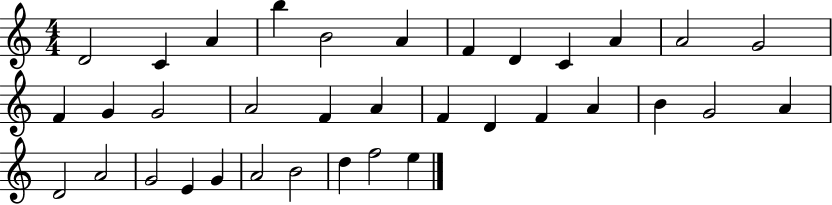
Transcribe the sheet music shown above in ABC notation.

X:1
T:
M:4/4
L:1/8
K:C
D4 C2 A2 | b2 B4 A2 | F2 D2 C2 A2 | A4 G4 |
F2 G2 G4 | A4 F2 A2 | F2 D2 F2 A2 | B2 G4 A2 |
D4 A4 | G4 E2 G2 | A4 B4 | d2 f4 e2 |]